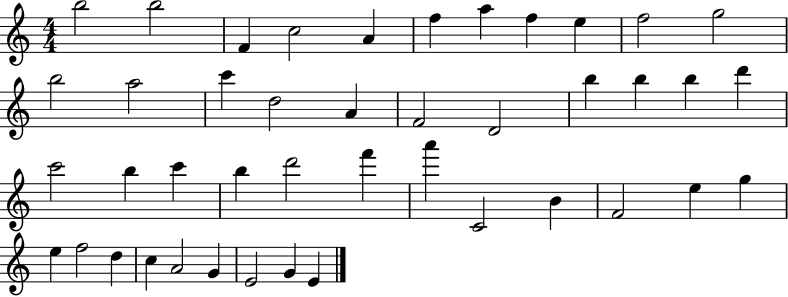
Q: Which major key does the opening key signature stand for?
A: C major